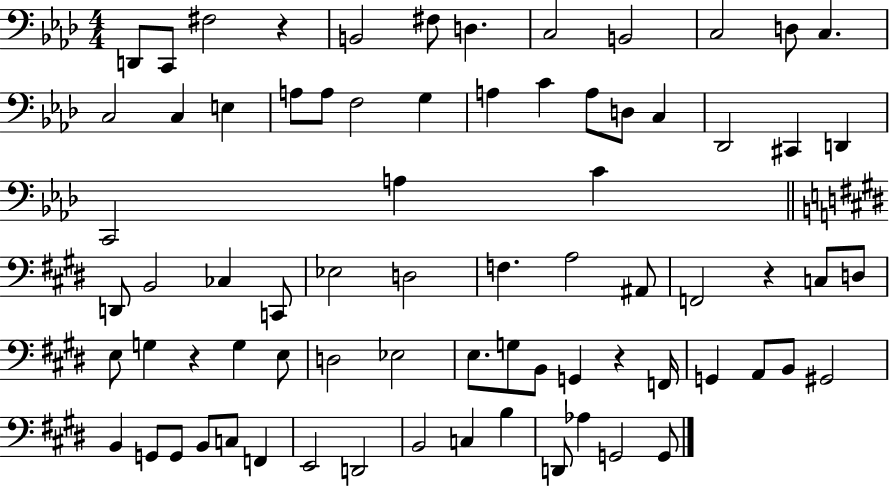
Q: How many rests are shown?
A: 4